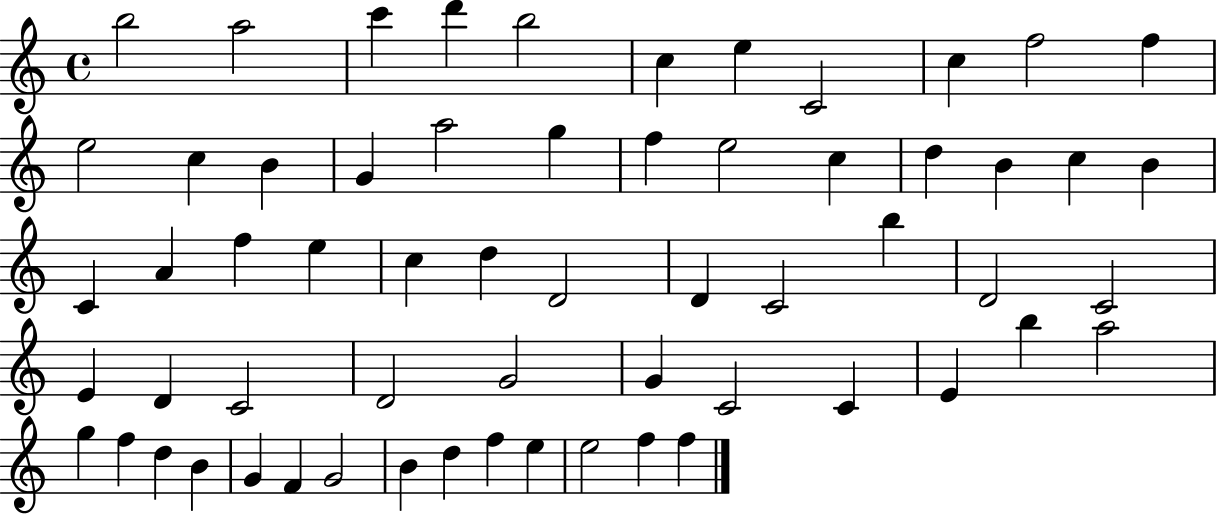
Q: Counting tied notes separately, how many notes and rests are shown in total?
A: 61